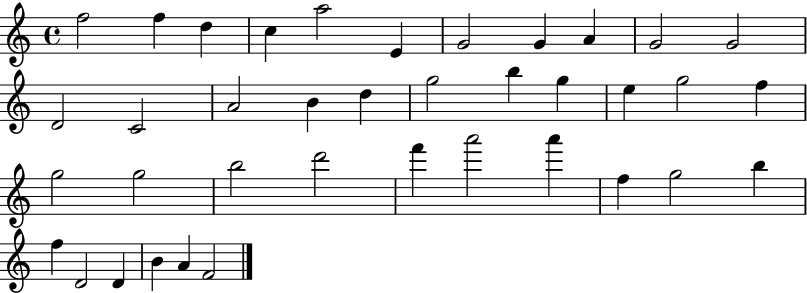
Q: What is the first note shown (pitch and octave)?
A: F5